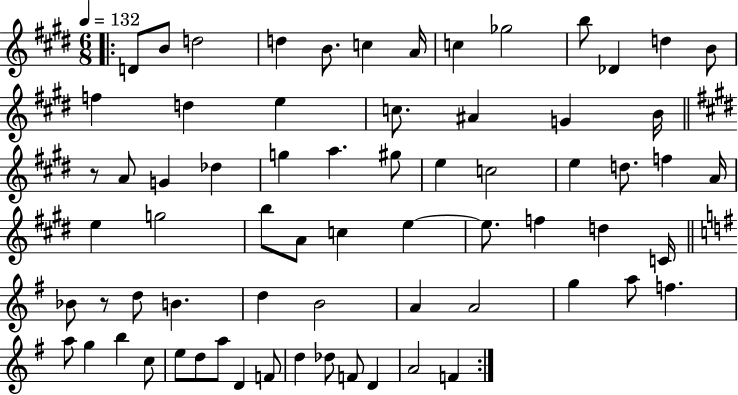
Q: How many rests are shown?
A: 2